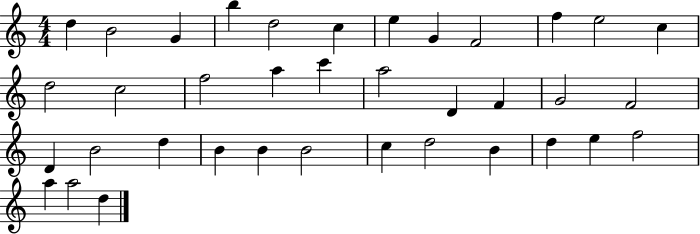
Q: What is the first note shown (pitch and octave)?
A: D5